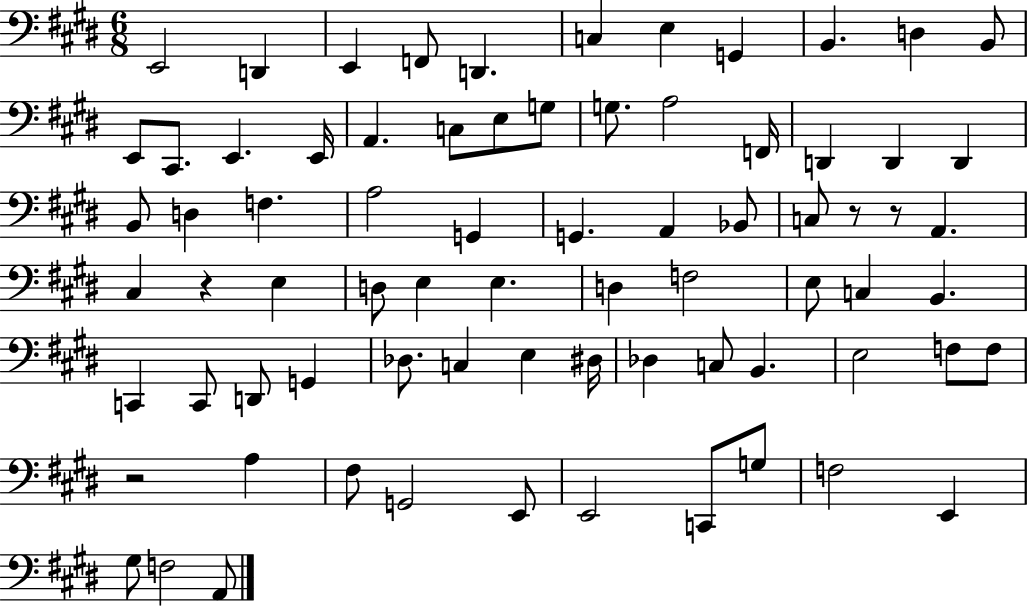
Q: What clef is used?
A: bass